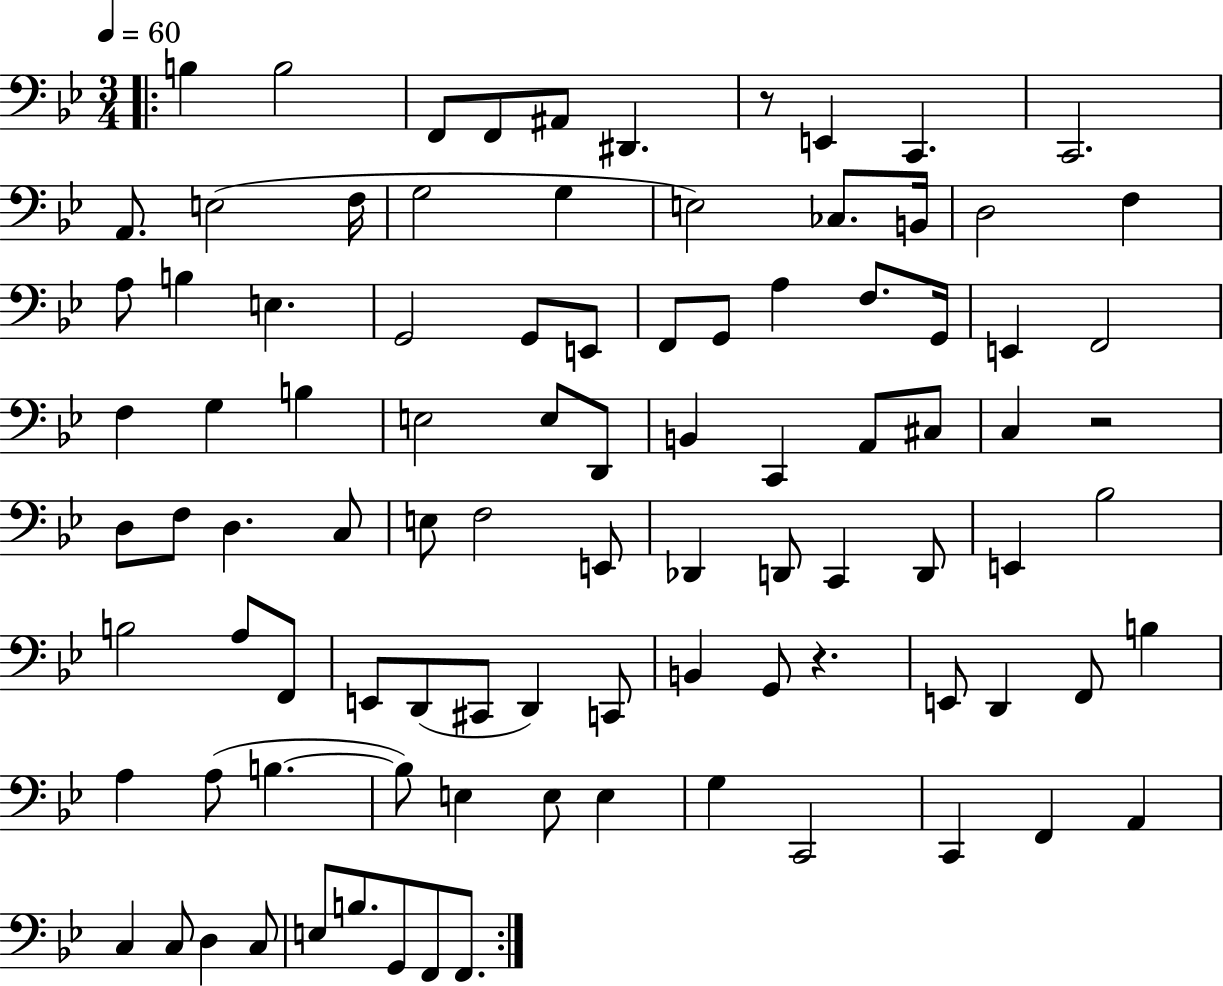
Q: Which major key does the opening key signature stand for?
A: Bb major